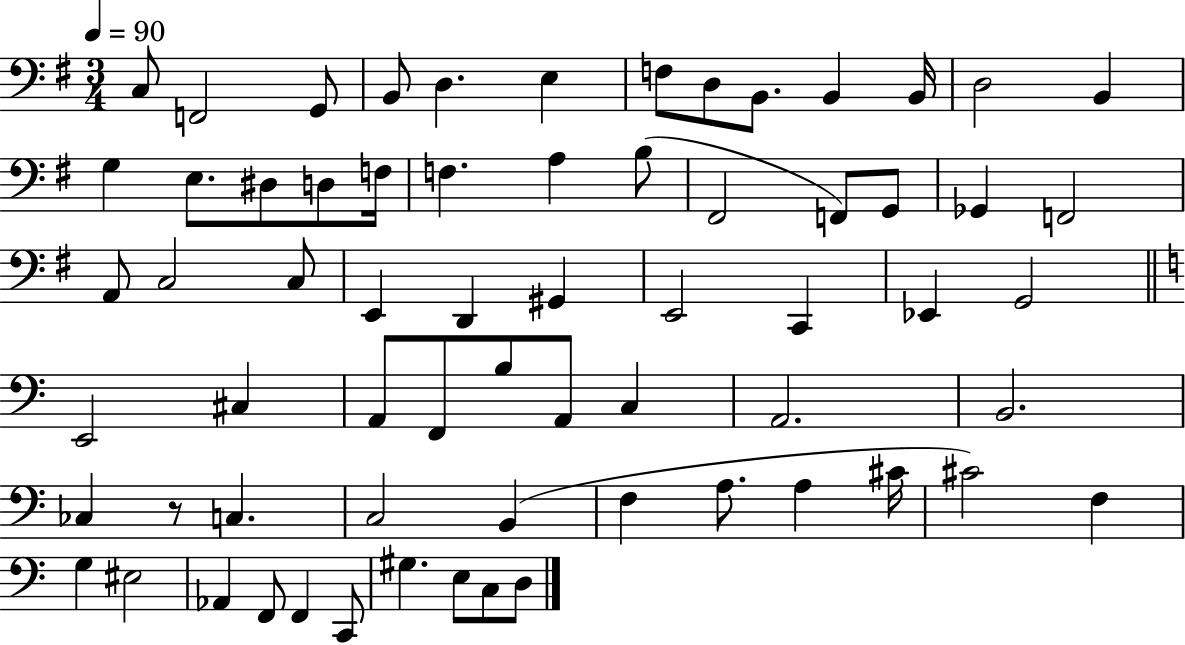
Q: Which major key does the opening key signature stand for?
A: G major